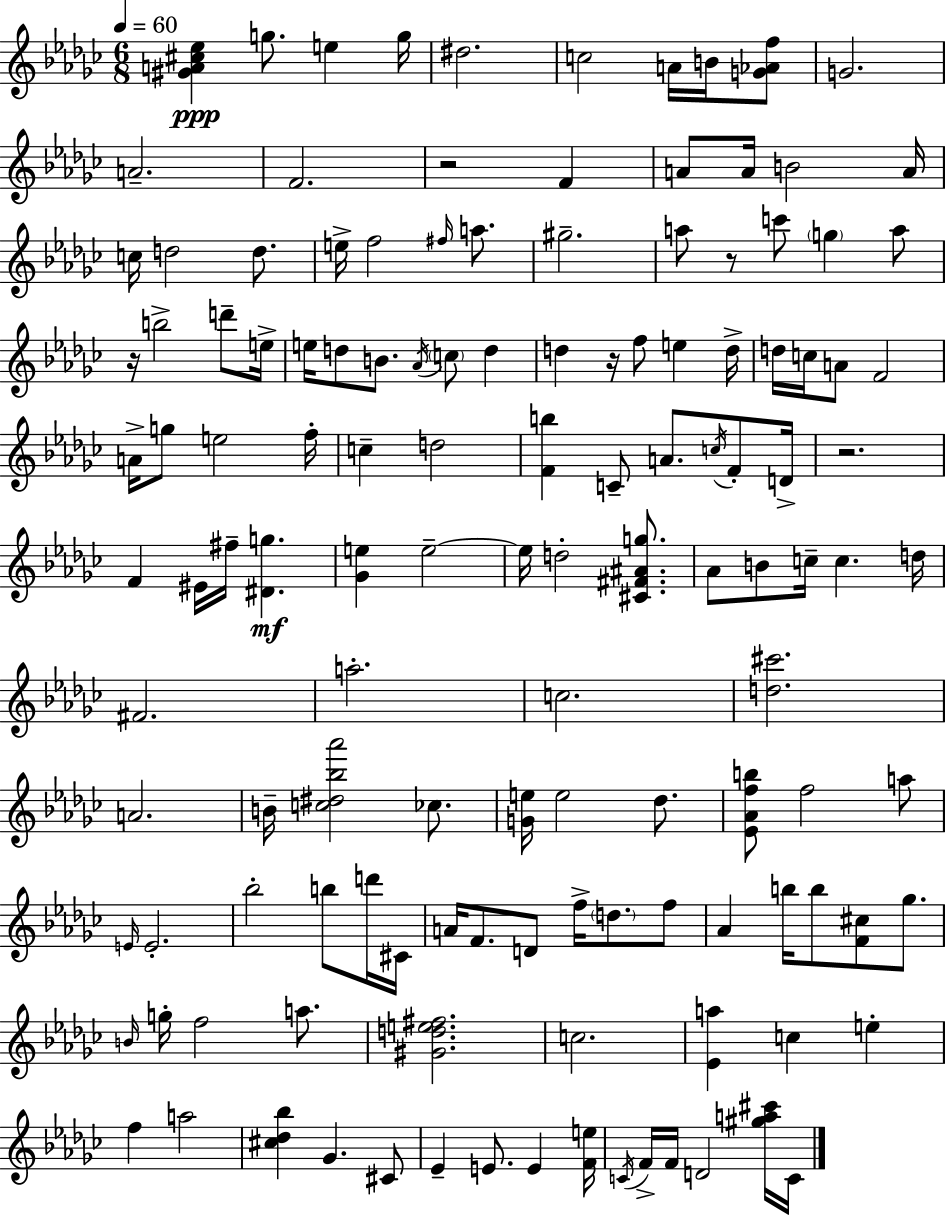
X:1
T:
M:6/8
L:1/8
Q:1/4=60
K:Ebm
!ppp![^G=A^ce]2 =g3/2 =e2 =g/2 | ^d6 | =c4 =A/2 =B/2 [=G_Af] | =G6 |
!tenuto!=A6 | F6 | z4 F2 | =A =A/2 =B4 =A/2 |
=c/2 =d4 =d3/2 | !accent!=e/2 f4 {^f/2} =a3/2 | !tenuto!^g6 | =a z =c' =g2 =a |
z/2 !accent!=b4 !tenuto!=d' !accent!=e/2 | =e/2 =d =B3/2 {/A/2} =c =d2 | =d2 z/2 f =e2 !accent!=d/2 | =d/2 =c/2 =A F4 |
!accent!=A/2 =g =e4 .f/2 | !tenuto!=c2 =d4 | [F=b]2 !tenuto!=C =A3/2 {/=c/2} .F !accent!=D/2 | z6 |
F2 ^E/2 !tenuto!^f/2 !mf![^D=g]3 | [G=e]2 !tenuto!=e4- | =e/2 .=d4 [^C^F^A=g]3/2 | A =B !tenuto!=c/2 =c3 =d/2 |
^F6 | .=a6 | =c6 | [=d^c']6 |
=A6 | !tenuto!=B/2 [=c^d_ba']4 _c3/2 | [=G=e]/2 =e4 d3/2 | [EAf=b] f4 =a |
{=E/2} .=E6 | .b4 =b =d'/2 ^C/2 | =A/2 F3/2 =D !accent!f/2 =d3/2 f | A2 =b/2 =b [F^c] g3/2 |
{=B/2} .=g/2 f4 =a3/2 | [^G=d=e^f]6 | =c6 | [E=a]2 =c2 .=e2 |
f2 =a4 | [^cdb]2 G3 ^C | !tenuto!E2 =E3/2 =E2 [F=e]/2 | {/=C/2} !accent!F/2 F/2 =D4 [^g=a^c']/2 =C/2 |]